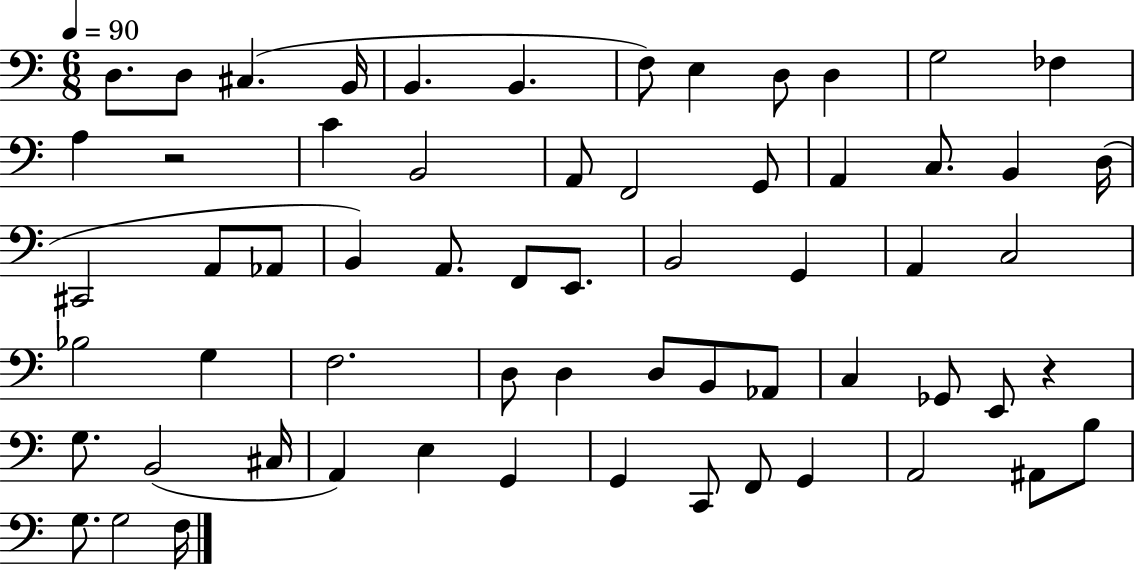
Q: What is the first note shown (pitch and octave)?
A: D3